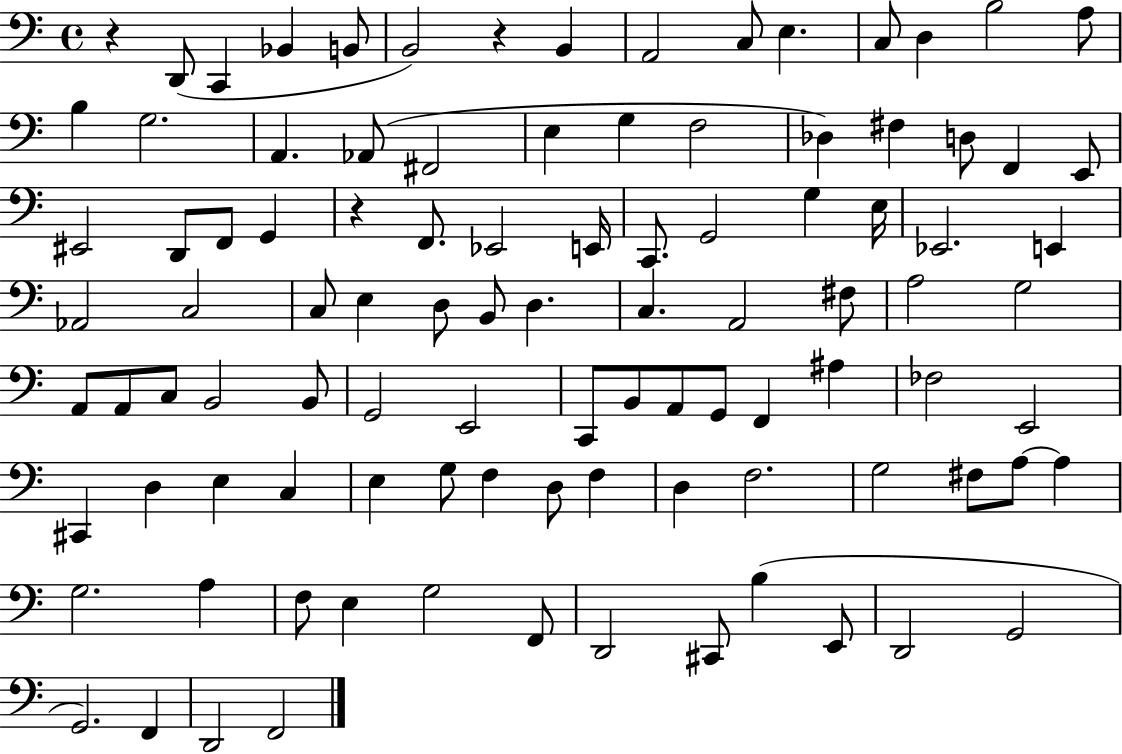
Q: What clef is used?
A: bass